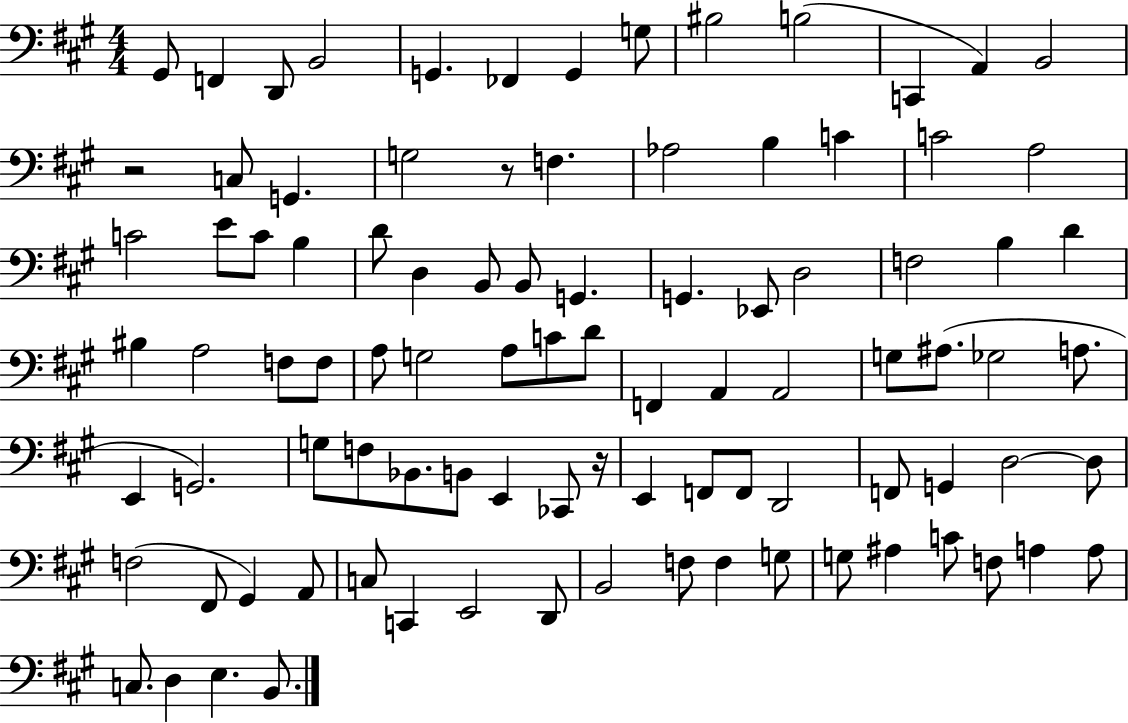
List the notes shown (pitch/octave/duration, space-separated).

G#2/e F2/q D2/e B2/h G2/q. Fb2/q G2/q G3/e B#3/h B3/h C2/q A2/q B2/h R/h C3/e G2/q. G3/h R/e F3/q. Ab3/h B3/q C4/q C4/h A3/h C4/h E4/e C4/e B3/q D4/e D3/q B2/e B2/e G2/q. G2/q. Eb2/e D3/h F3/h B3/q D4/q B#3/q A3/h F3/e F3/e A3/e G3/h A3/e C4/e D4/e F2/q A2/q A2/h G3/e A#3/e. Gb3/h A3/e. E2/q G2/h. G3/e F3/e Bb2/e. B2/e E2/q Cb2/e R/s E2/q F2/e F2/e D2/h F2/e G2/q D3/h D3/e F3/h F#2/e G#2/q A2/e C3/e C2/q E2/h D2/e B2/h F3/e F3/q G3/e G3/e A#3/q C4/e F3/e A3/q A3/e C3/e. D3/q E3/q. B2/e.